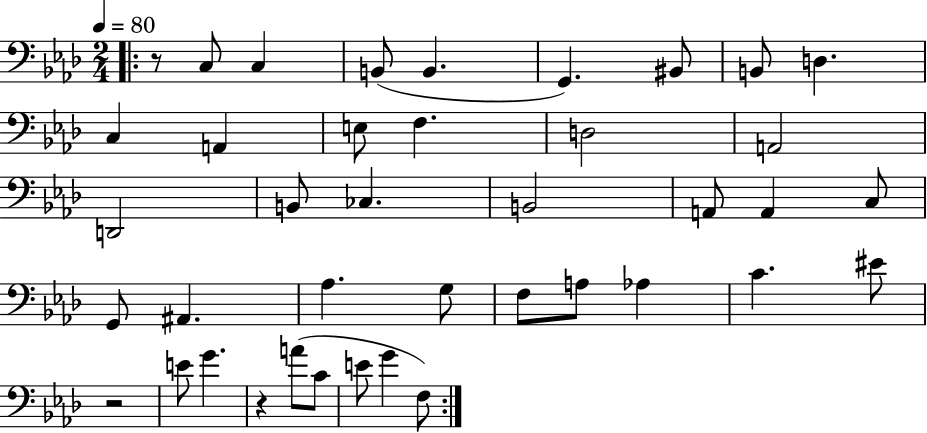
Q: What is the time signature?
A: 2/4